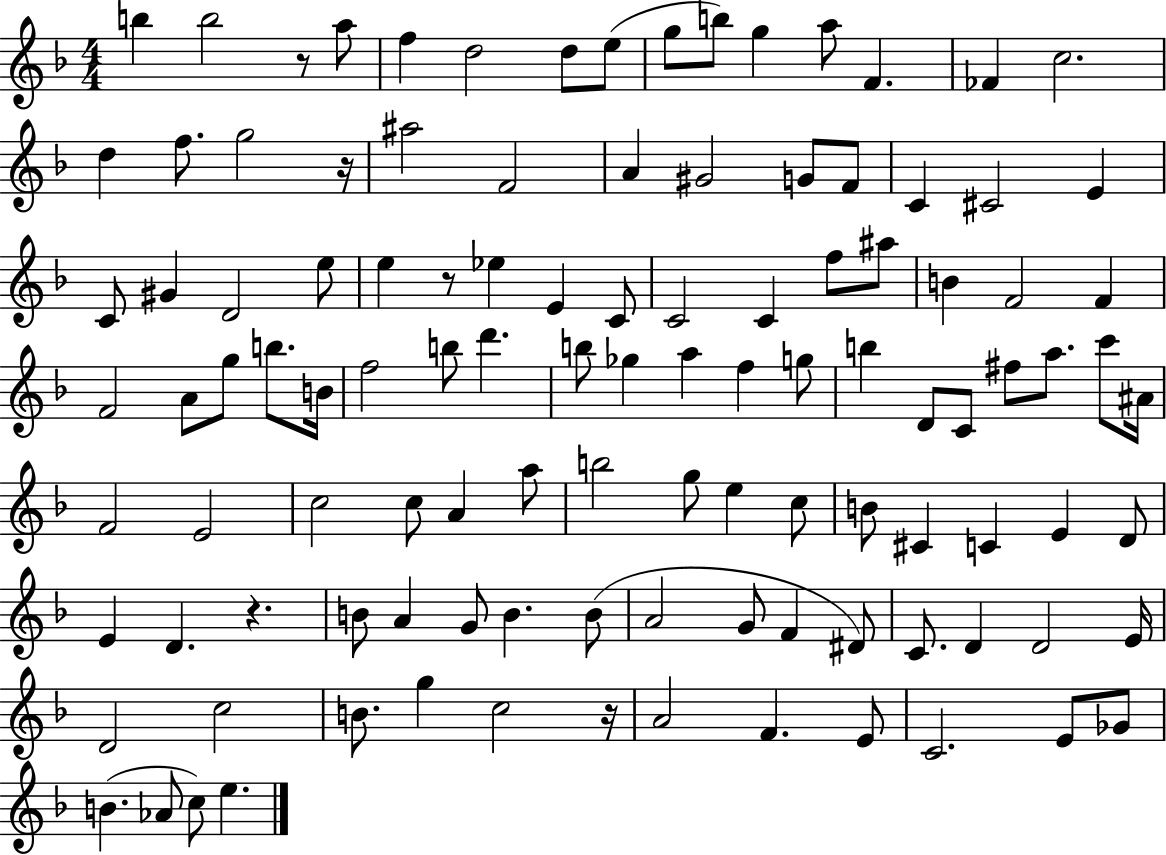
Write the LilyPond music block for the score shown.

{
  \clef treble
  \numericTimeSignature
  \time 4/4
  \key f \major
  b''4 b''2 r8 a''8 | f''4 d''2 d''8 e''8( | g''8 b''8) g''4 a''8 f'4. | fes'4 c''2. | \break d''4 f''8. g''2 r16 | ais''2 f'2 | a'4 gis'2 g'8 f'8 | c'4 cis'2 e'4 | \break c'8 gis'4 d'2 e''8 | e''4 r8 ees''4 e'4 c'8 | c'2 c'4 f''8 ais''8 | b'4 f'2 f'4 | \break f'2 a'8 g''8 b''8. b'16 | f''2 b''8 d'''4. | b''8 ges''4 a''4 f''4 g''8 | b''4 d'8 c'8 fis''8 a''8. c'''8 ais'16 | \break f'2 e'2 | c''2 c''8 a'4 a''8 | b''2 g''8 e''4 c''8 | b'8 cis'4 c'4 e'4 d'8 | \break e'4 d'4. r4. | b'8 a'4 g'8 b'4. b'8( | a'2 g'8 f'4 dis'8) | c'8. d'4 d'2 e'16 | \break d'2 c''2 | b'8. g''4 c''2 r16 | a'2 f'4. e'8 | c'2. e'8 ges'8 | \break b'4.( aes'8 c''8) e''4. | \bar "|."
}